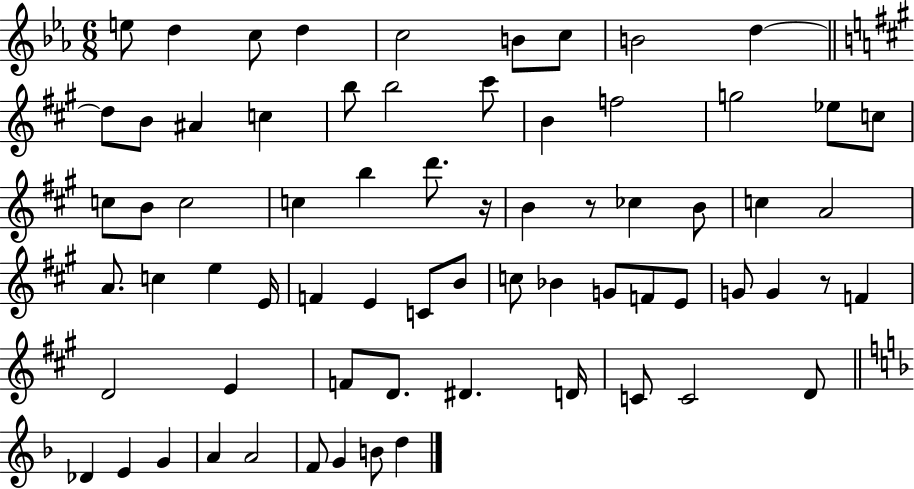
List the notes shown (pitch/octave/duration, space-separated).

E5/e D5/q C5/e D5/q C5/h B4/e C5/e B4/h D5/q D5/e B4/e A#4/q C5/q B5/e B5/h C#6/e B4/q F5/h G5/h Eb5/e C5/e C5/e B4/e C5/h C5/q B5/q D6/e. R/s B4/q R/e Cb5/q B4/e C5/q A4/h A4/e. C5/q E5/q E4/s F4/q E4/q C4/e B4/e C5/e Bb4/q G4/e F4/e E4/e G4/e G4/q R/e F4/q D4/h E4/q F4/e D4/e. D#4/q. D4/s C4/e C4/h D4/e Db4/q E4/q G4/q A4/q A4/h F4/e G4/q B4/e D5/q